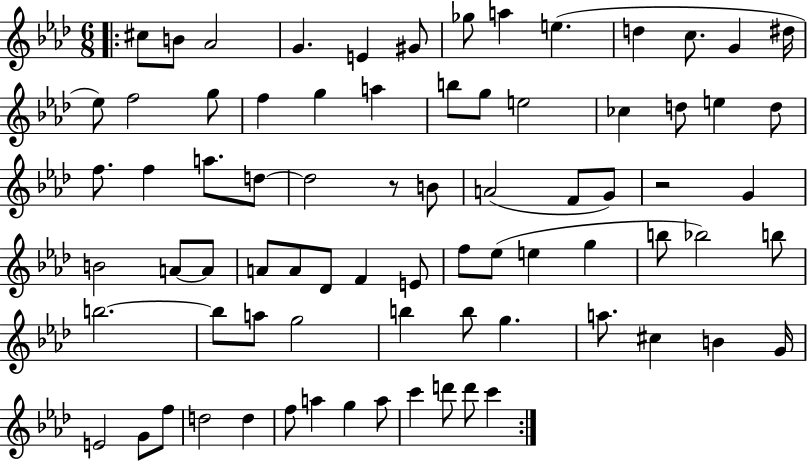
{
  \clef treble
  \numericTimeSignature
  \time 6/8
  \key aes \major
  \repeat volta 2 { \bar ".|:" cis''8 b'8 aes'2 | g'4. e'4 gis'8 | ges''8 a''4 e''4.( | d''4 c''8. g'4 dis''16 | \break ees''8) f''2 g''8 | f''4 g''4 a''4 | b''8 g''8 e''2 | ces''4 d''8 e''4 d''8 | \break f''8. f''4 a''8. d''8~ | d''2 r8 b'8 | a'2( f'8 g'8) | r2 g'4 | \break b'2 a'8~ a'8 | a'8 a'8 des'8 f'4 e'8 | f''8 ees''8( e''4 g''4 | b''8 bes''2) b''8 | \break b''2.~ | b''8 a''8 g''2 | b''4 b''8 g''4. | a''8. cis''4 b'4 g'16 | \break e'2 g'8 f''8 | d''2 d''4 | f''8 a''4 g''4 a''8 | c'''4 d'''8 d'''8 c'''4 | \break }
}